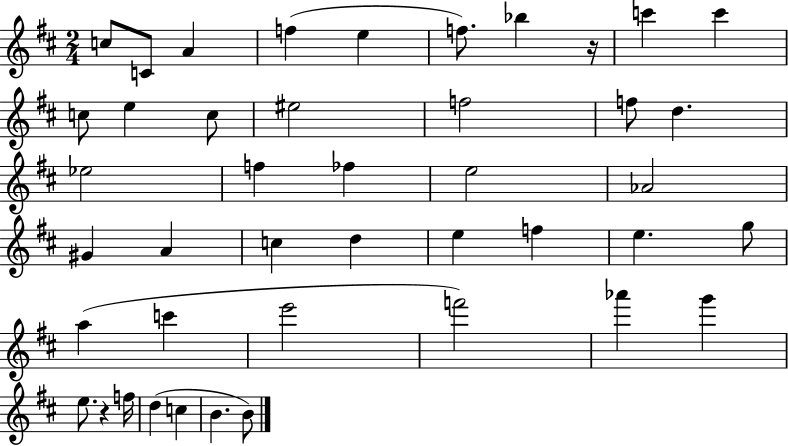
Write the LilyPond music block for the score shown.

{
  \clef treble
  \numericTimeSignature
  \time 2/4
  \key d \major
  c''8 c'8 a'4 | f''4( e''4 | f''8.) bes''4 r16 | c'''4 c'''4 | \break c''8 e''4 c''8 | eis''2 | f''2 | f''8 d''4. | \break ees''2 | f''4 fes''4 | e''2 | aes'2 | \break gis'4 a'4 | c''4 d''4 | e''4 f''4 | e''4. g''8 | \break a''4( c'''4 | e'''2 | f'''2) | aes'''4 g'''4 | \break e''8. r4 f''16 | d''4( c''4 | b'4. b'8) | \bar "|."
}